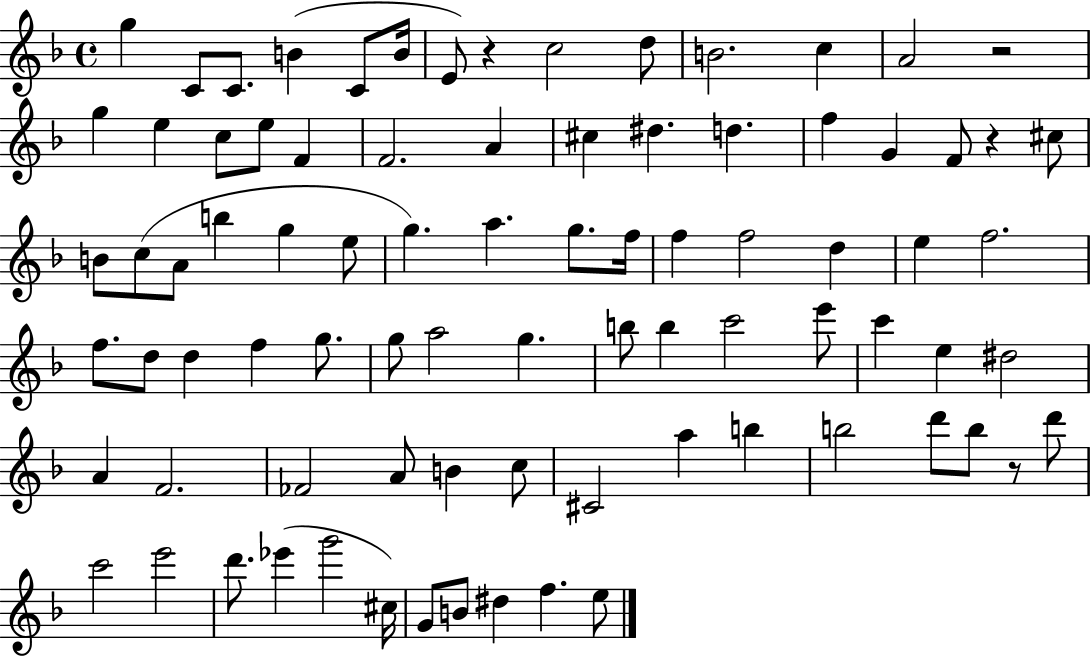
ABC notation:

X:1
T:
M:C
L:1/8
K:F
g2 C C3/2 (=B2 C =B/2 | E) z2 c4 d | =B6 c2 | A4 z4 |
g2 e2 c e F2 | F6 A2 | ^c2 ^d3 =d3 | f2 G2 F z2 ^c |
=B (c A =b2 g2 e | g3) a3 g3/2 f/2 | f2 f4 d2 | e2 f6 |
f3/2 d d2 f2 g3/2 | g a4 g3 | =b =b2 c'4 e' | c'2 e2 ^d4 |
A2 F6 | _F4 A =B2 c | ^C4 a2 =b2 | =b4 d' =b z d' |
c'4 e'4 | d'3/2 (_e'2 g'4 ^c/2) | G =B ^d2 f3 e |]